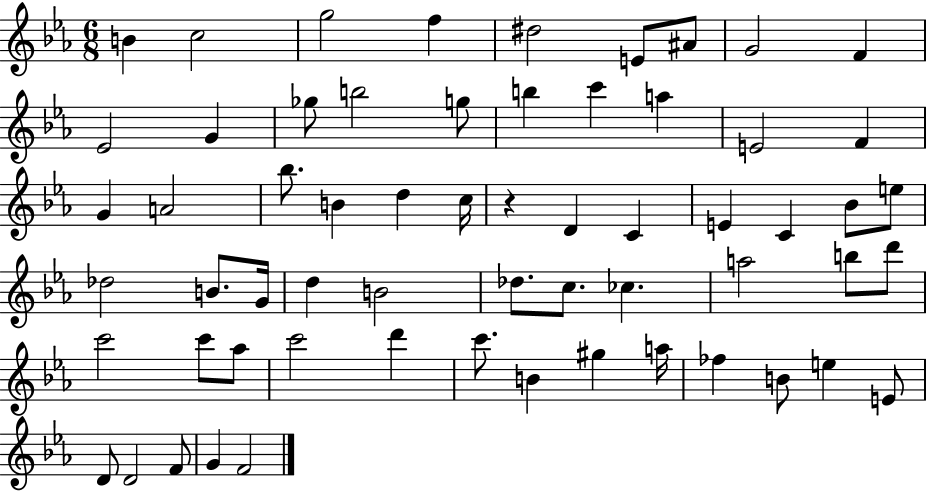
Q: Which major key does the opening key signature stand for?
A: Eb major